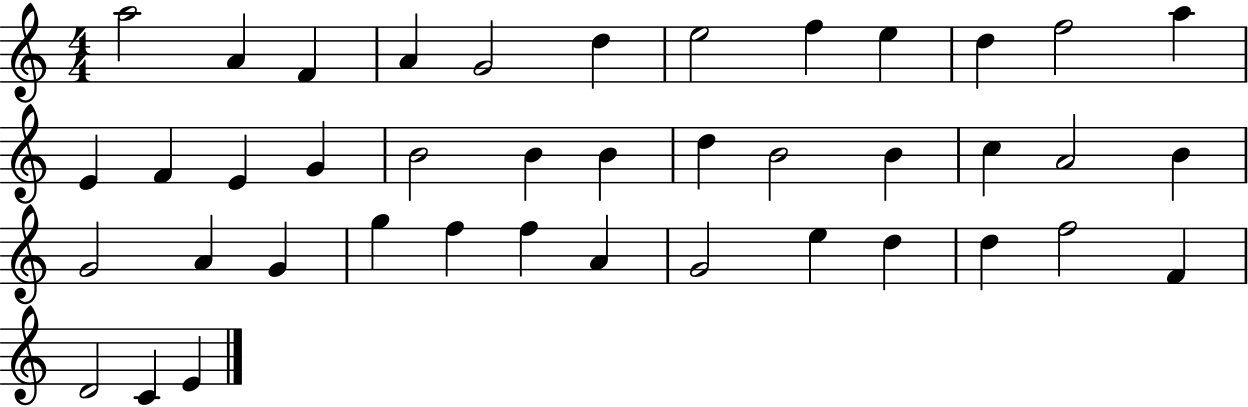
{
  \clef treble
  \numericTimeSignature
  \time 4/4
  \key c \major
  a''2 a'4 f'4 | a'4 g'2 d''4 | e''2 f''4 e''4 | d''4 f''2 a''4 | \break e'4 f'4 e'4 g'4 | b'2 b'4 b'4 | d''4 b'2 b'4 | c''4 a'2 b'4 | \break g'2 a'4 g'4 | g''4 f''4 f''4 a'4 | g'2 e''4 d''4 | d''4 f''2 f'4 | \break d'2 c'4 e'4 | \bar "|."
}